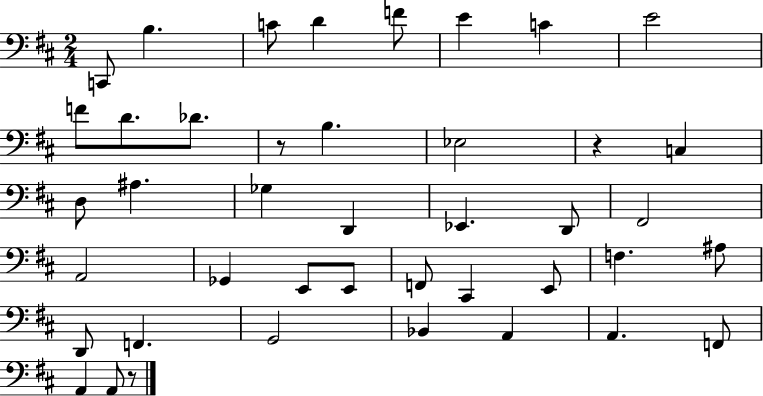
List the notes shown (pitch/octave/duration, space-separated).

C2/e B3/q. C4/e D4/q F4/e E4/q C4/q E4/h F4/e D4/e. Db4/e. R/e B3/q. Eb3/h R/q C3/q D3/e A#3/q. Gb3/q D2/q Eb2/q. D2/e F#2/h A2/h Gb2/q E2/e E2/e F2/e C#2/q E2/e F3/q. A#3/e D2/e F2/q. G2/h Bb2/q A2/q A2/q. F2/e A2/q A2/e R/e